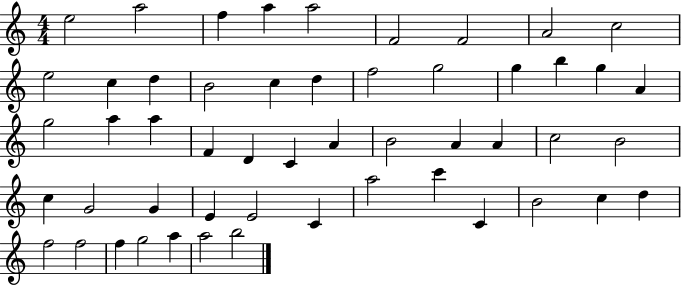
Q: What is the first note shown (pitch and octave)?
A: E5